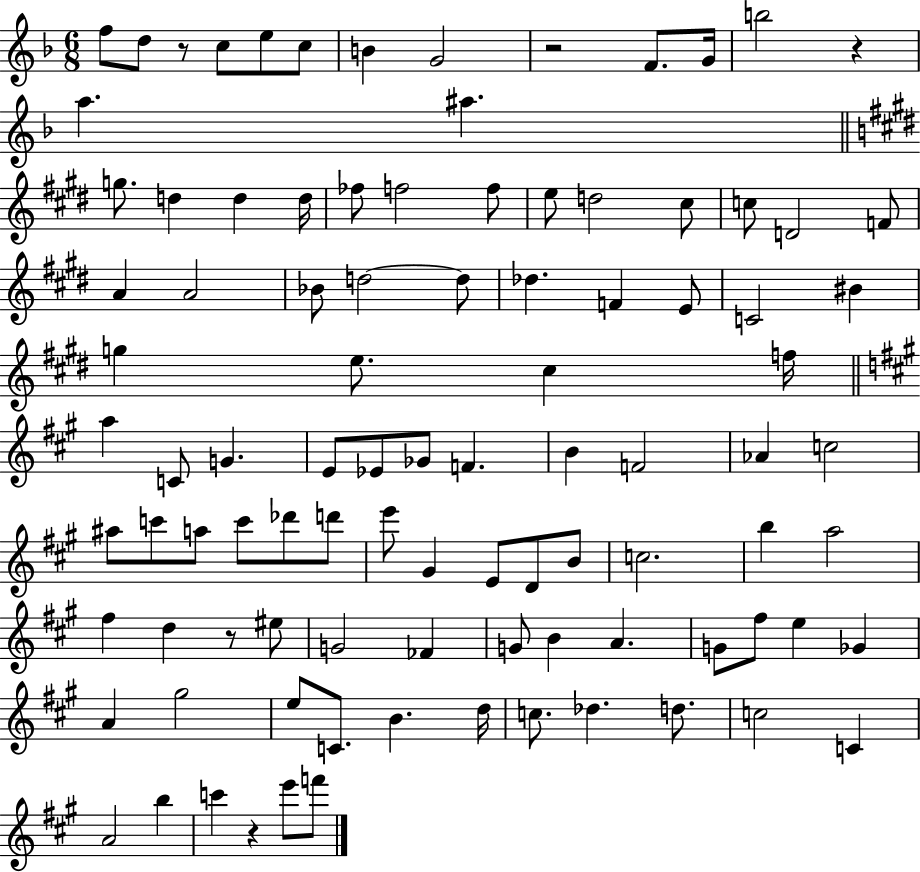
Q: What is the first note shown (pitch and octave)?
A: F5